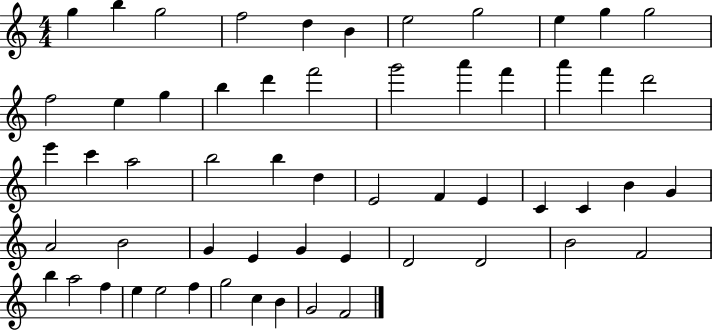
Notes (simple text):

G5/q B5/q G5/h F5/h D5/q B4/q E5/h G5/h E5/q G5/q G5/h F5/h E5/q G5/q B5/q D6/q F6/h G6/h A6/q F6/q A6/q F6/q D6/h E6/q C6/q A5/h B5/h B5/q D5/q E4/h F4/q E4/q C4/q C4/q B4/q G4/q A4/h B4/h G4/q E4/q G4/q E4/q D4/h D4/h B4/h F4/h B5/q A5/h F5/q E5/q E5/h F5/q G5/h C5/q B4/q G4/h F4/h